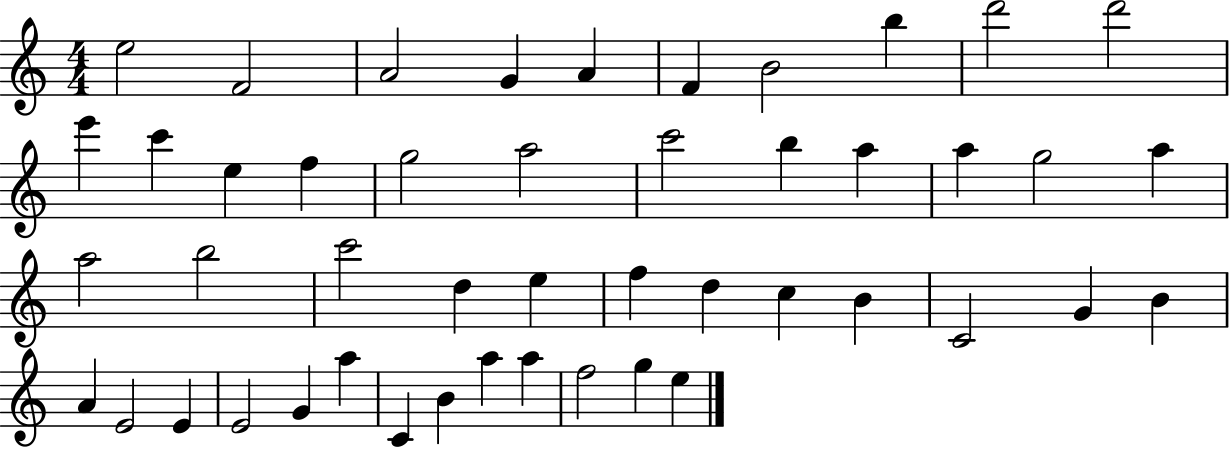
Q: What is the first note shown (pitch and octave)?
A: E5